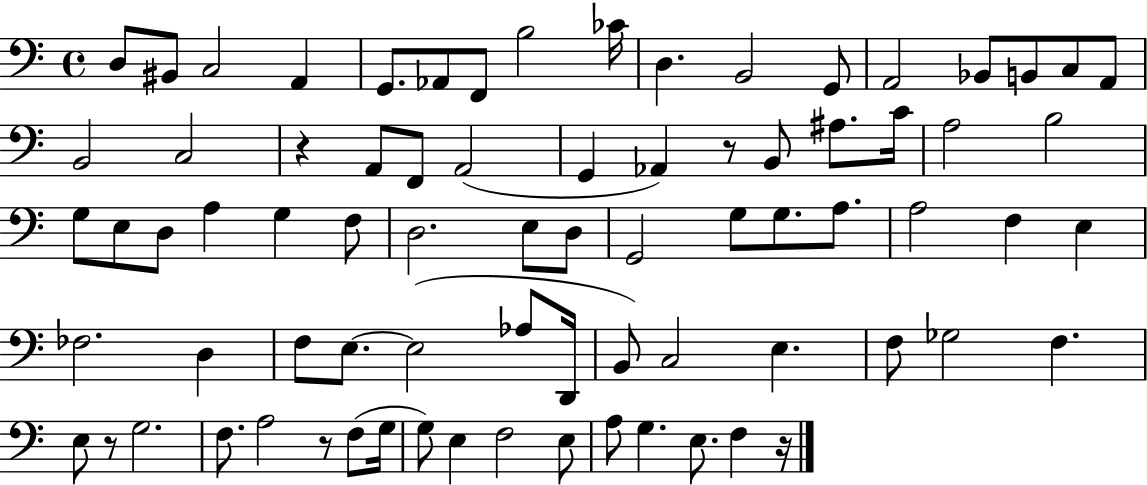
{
  \clef bass
  \time 4/4
  \defaultTimeSignature
  \key c \major
  d8 bis,8 c2 a,4 | g,8. aes,8 f,8 b2 ces'16 | d4. b,2 g,8 | a,2 bes,8 b,8 c8 a,8 | \break b,2 c2 | r4 a,8 f,8 a,2( | g,4 aes,4) r8 b,8 ais8. c'16 | a2 b2 | \break g8 e8 d8 a4 g4 f8 | d2. e8 d8 | g,2 g8 g8. a8. | a2 f4 e4 | \break fes2. d4 | f8 e8.~ e2( aes8 d,16 | b,8) c2 e4. | f8 ges2 f4. | \break e8 r8 g2. | f8. a2 r8 f8( g16 | g8) e4 f2 e8 | a8 g4. e8. f4 r16 | \break \bar "|."
}